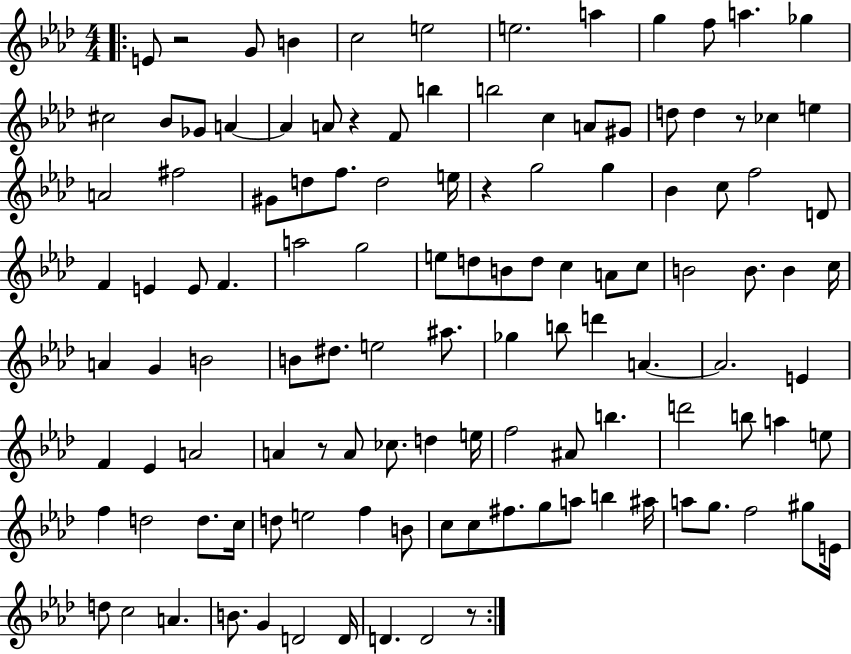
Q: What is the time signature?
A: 4/4